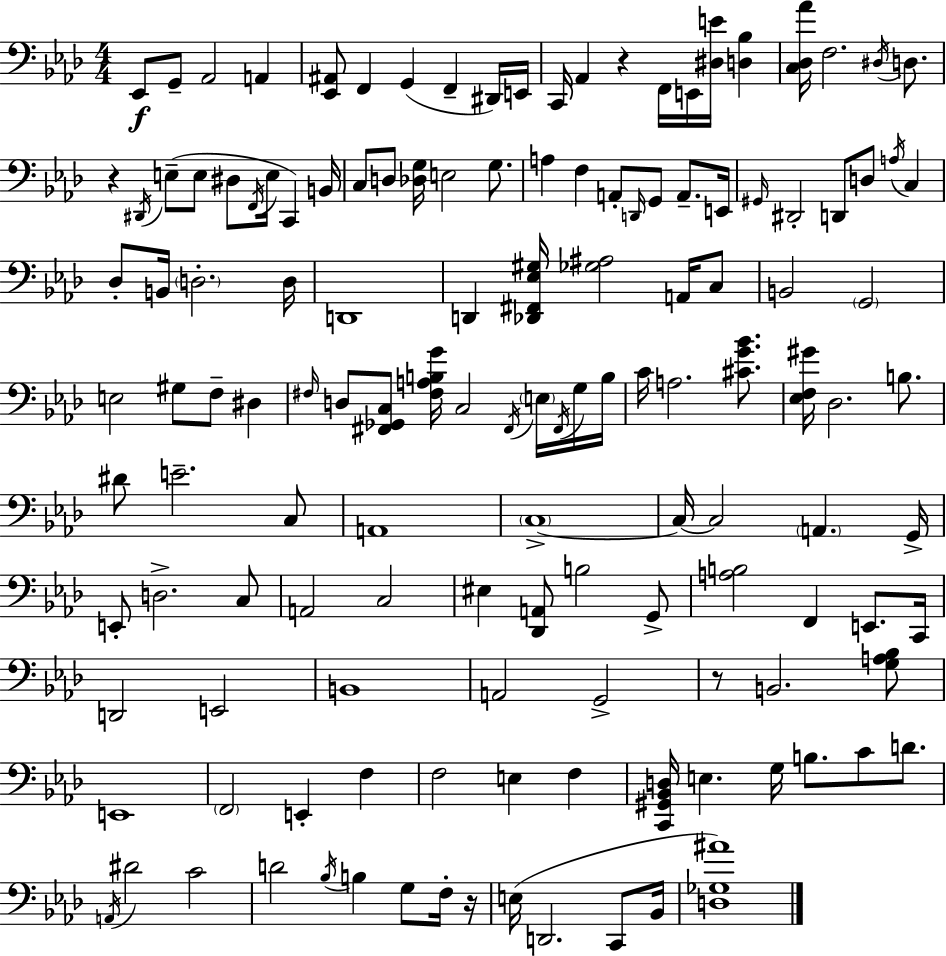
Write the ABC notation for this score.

X:1
T:
M:4/4
L:1/8
K:Ab clef=bass
!f!E,, !tenuto!G,, A,,4 =A,,2 | [E,,^A,,] F,,2 (G,,2 !tenuto!F,,2 ^D,,/2) =E,,/2 | C,,/2 A,,2 z2 F,,/2 =E,,/2 [^D,=E]/2 [=D,B,]2 | [C,D,A]/2 F,6 {/^D,/2} =D,3/2 |
z2 {/^D,,/2} (!tenuto!=E, =E, ^D, {/F,,/2} =E,/2 C,,2) =B,,/2 | C, =D, [_D,G,]/2 =E,4 G,3/2 | =A,2 F,2 .=A,, {=D,,/2} G,, !tenuto!=A,,3/2 =E,,/2 | {^G,,/2} .^D,,4 =D,, =D, {/=A,/2} C,2 |
.D, =B,,/2 .=D,6 =D,/2 | =D,,8 | =D,,2 [_D,,^F,,E,^G,]/2 [_G,^A,]4 =A,,/2 C, | =B,,4 G,,4 |
=E,4 ^G, !tenuto!F, ^D,2 | {^F,/2} =D, [^F,,_G,,C,] [^F,=A,=B,=G]/2 C,4 {/^F,,/2} =E,/2 {/^F,,/2} =G,/2 =B,/2 | C/2 =A,6 [^CGB]3/2 | [E,F,^G]/2 D,6 =B,3/2 |
^D !tenuto!=E6 C, | =A,,8 | !accent!C,8- | C,/2- C,4 =A,,3 !accent!G,,/2 |
.=E,, !accent!=D,6 C, | =A,,4 C,4 | ^E,2 [D,,=A,,] =B,4 !accent!G,, | [=A,=B,]4 F,,2 =E,,3/2 C,,/2 |
=D,,4 =E,,4 | =B,,8 | =A,,4 !accent!G,,4 | z =B,,6 [G,=A,_B,] |
=E,,8 | F,,4 .=E,,2 F,2 | F,4 =E,2 F,2 | [C,,^G,,B,,=D,]/2 =E,3 =G,/2 =B,3/2 C =D3/2 |
{/=A,,/2} ^D4 C4 | =D4 {/B,/2} =B,2 G, .F,/2 z/2 | (=E,/2 =D,,6 C,, B,,/2 | [=D,_G,^A]8) |]